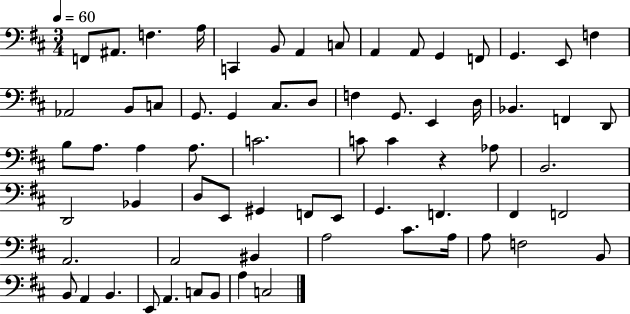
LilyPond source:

{
  \clef bass
  \numericTimeSignature
  \time 3/4
  \key d \major
  \tempo 4 = 60
  f,8 ais,8. f4. a16 | c,4 b,8 a,4 c8 | a,4 a,8 g,4 f,8 | g,4. e,8 f4 | \break aes,2 b,8 c8 | g,8. g,4 cis8. d8 | f4 g,8. e,4 d16 | bes,4. f,4 d,8 | \break b8 a8. a4 a8. | c'2. | c'8 c'4 r4 aes8 | b,2. | \break d,2 bes,4 | d8 e,8 gis,4 f,8 e,8 | g,4. f,4. | fis,4 f,2 | \break a,2. | a,2 bis,4 | a2 cis'8. a16 | a8 f2 b,8 | \break b,8 a,4 b,4. | e,8 a,4. c8 b,8 | a4 c2 | \bar "|."
}